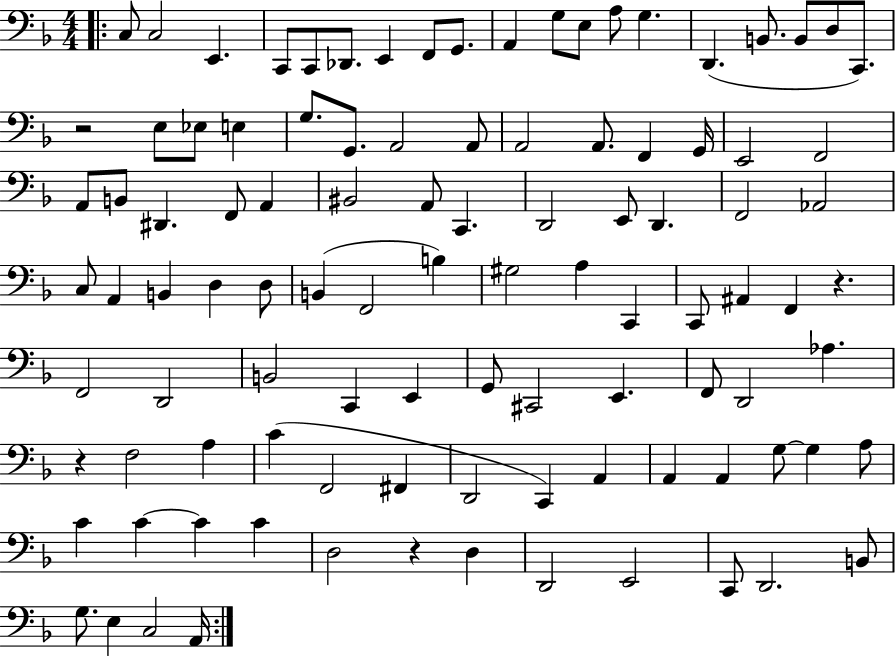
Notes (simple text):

C3/e C3/h E2/q. C2/e C2/e Db2/e. E2/q F2/e G2/e. A2/q G3/e E3/e A3/e G3/q. D2/q. B2/e. B2/e D3/e C2/e. R/h E3/e Eb3/e E3/q G3/e. G2/e. A2/h A2/e A2/h A2/e. F2/q G2/s E2/h F2/h A2/e B2/e D#2/q. F2/e A2/q B#2/h A2/e C2/q. D2/h E2/e D2/q. F2/h Ab2/h C3/e A2/q B2/q D3/q D3/e B2/q F2/h B3/q G#3/h A3/q C2/q C2/e A#2/q F2/q R/q. F2/h D2/h B2/h C2/q E2/q G2/e C#2/h E2/q. F2/e D2/h Ab3/q. R/q F3/h A3/q C4/q F2/h F#2/q D2/h C2/q A2/q A2/q A2/q G3/e G3/q A3/e C4/q C4/q C4/q C4/q D3/h R/q D3/q D2/h E2/h C2/e D2/h. B2/e G3/e. E3/q C3/h A2/s